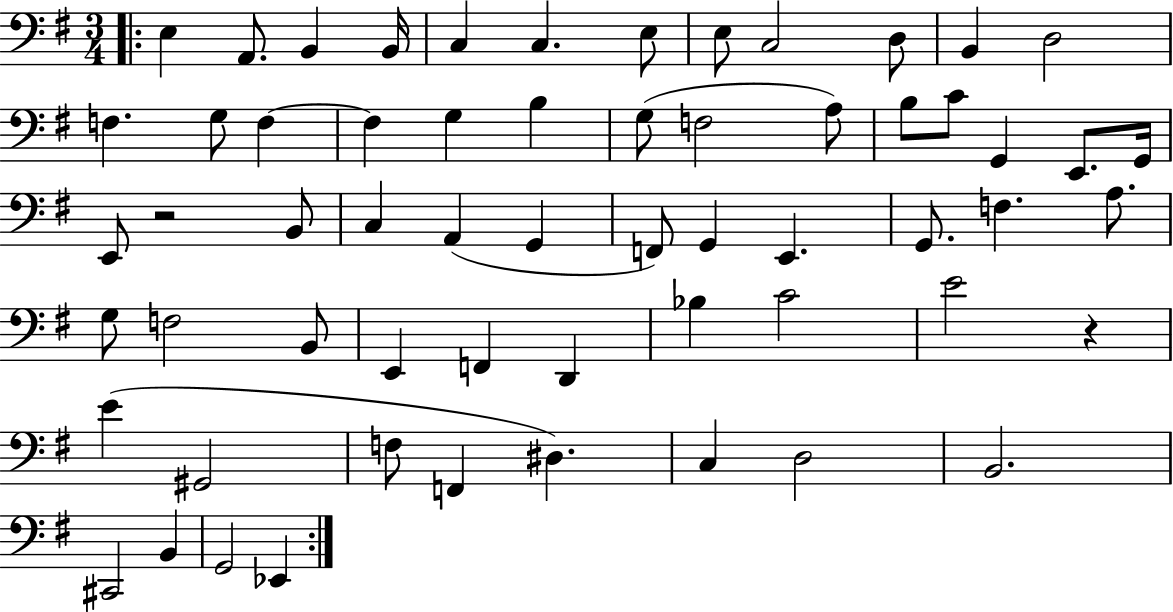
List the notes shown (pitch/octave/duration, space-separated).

E3/q A2/e. B2/q B2/s C3/q C3/q. E3/e E3/e C3/h D3/e B2/q D3/h F3/q. G3/e F3/q F3/q G3/q B3/q G3/e F3/h A3/e B3/e C4/e G2/q E2/e. G2/s E2/e R/h B2/e C3/q A2/q G2/q F2/e G2/q E2/q. G2/e. F3/q. A3/e. G3/e F3/h B2/e E2/q F2/q D2/q Bb3/q C4/h E4/h R/q E4/q G#2/h F3/e F2/q D#3/q. C3/q D3/h B2/h. C#2/h B2/q G2/h Eb2/q